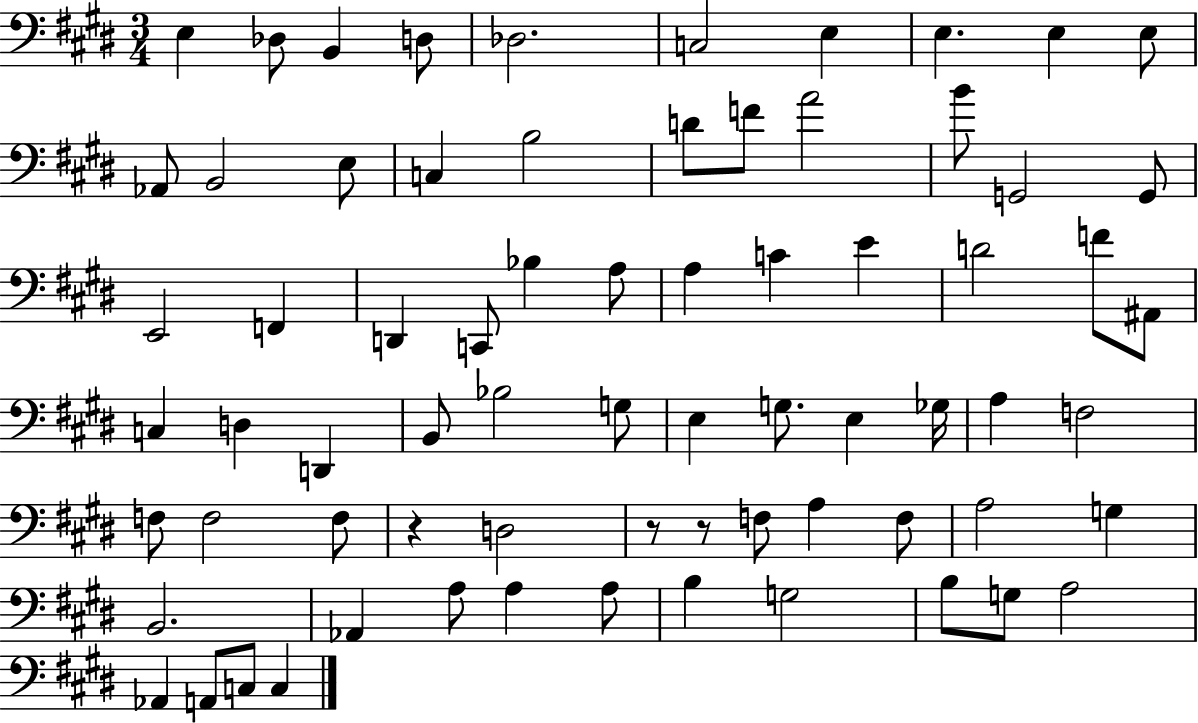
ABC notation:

X:1
T:
M:3/4
L:1/8
K:E clef=bass
E,2 _D, B,,2 =D, | _D,6 | =C,4 E,2 | E,3 E,2 E, |
_A,, B,,4 E, | =C,2 B,4 | =D =F A4 | B =G,,4 =G,, |
E,,4 =F,,2 | =D,,2 =C,, _B,2 A, | A,2 =C2 E2 | =D4 =F ^A,, |
=C,2 =D,2 =D,,2 | B,, _B,4 =G, | E,2 =G,3/2 E,2 _G,/2 | A,2 =F,4 |
=F, =F,4 =F, | z2 =D,4 | z z =F, A,2 =F, | A,4 =G,2 |
B,,6 | _A,,2 =A, =A,2 =A, | B,2 =G,4 | B, =G, A,4 |
_A,,2 =A,, =C, =C,2 |]